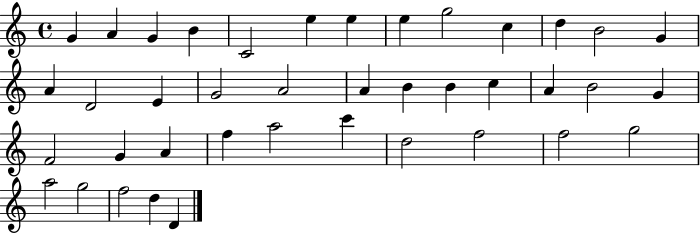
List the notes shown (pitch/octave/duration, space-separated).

G4/q A4/q G4/q B4/q C4/h E5/q E5/q E5/q G5/h C5/q D5/q B4/h G4/q A4/q D4/h E4/q G4/h A4/h A4/q B4/q B4/q C5/q A4/q B4/h G4/q F4/h G4/q A4/q F5/q A5/h C6/q D5/h F5/h F5/h G5/h A5/h G5/h F5/h D5/q D4/q